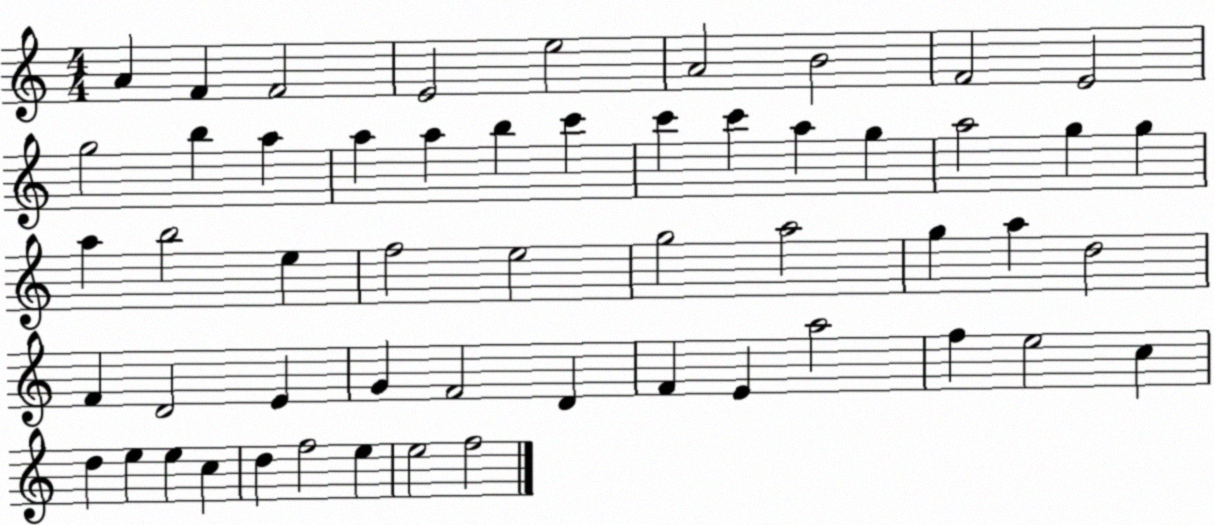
X:1
T:
M:4/4
L:1/8
K:C
A2 F2 F4 | E4 e4 | A4 B4 | F4 E4 |
g4 b2 a2 | a2 a2 b2 c'2 | c'2 c'2 a2 g2 | a4 g2 g2 |
a2 b4 e2 | f4 e4 | g4 a4 | g2 a2 d4 |
F2 D4 E2 | G2 F4 D2 | F2 E2 a4 | f2 e4 c2 |
d2 e2 e2 c2 | d2 f4 e2 | e4 f4 |]